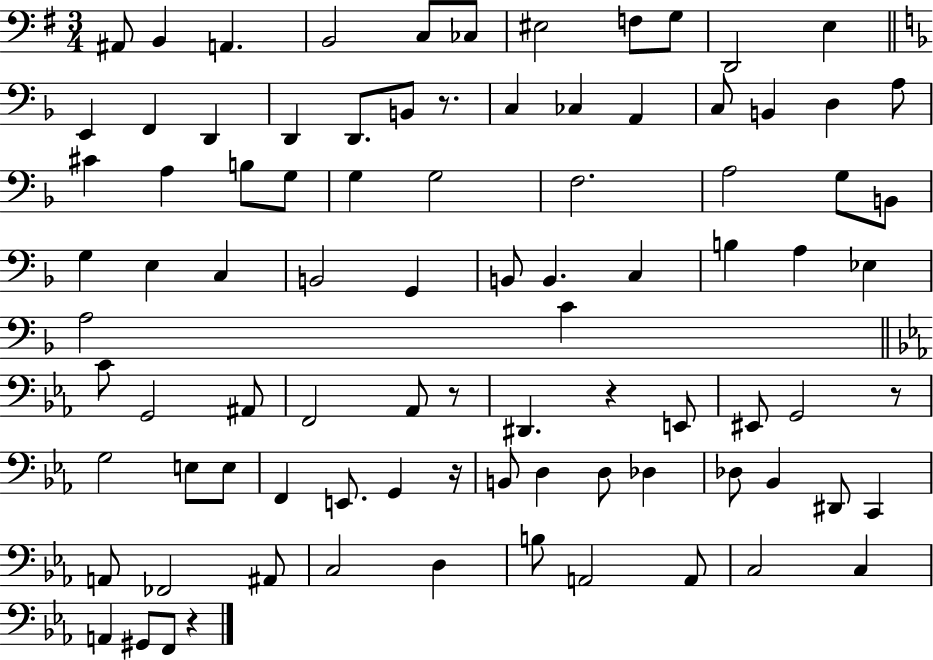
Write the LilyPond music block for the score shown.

{
  \clef bass
  \numericTimeSignature
  \time 3/4
  \key g \major
  ais,8 b,4 a,4. | b,2 c8 ces8 | eis2 f8 g8 | d,2 e4 | \break \bar "||" \break \key d \minor e,4 f,4 d,4 | d,4 d,8. b,8 r8. | c4 ces4 a,4 | c8 b,4 d4 a8 | \break cis'4 a4 b8 g8 | g4 g2 | f2. | a2 g8 b,8 | \break g4 e4 c4 | b,2 g,4 | b,8 b,4. c4 | b4 a4 ees4 | \break a2 c'4 | \bar "||" \break \key c \minor c'8 g,2 ais,8 | f,2 aes,8 r8 | dis,4. r4 e,8 | eis,8 g,2 r8 | \break g2 e8 e8 | f,4 e,8. g,4 r16 | b,8 d4 d8 des4 | des8 bes,4 dis,8 c,4 | \break a,8 fes,2 ais,8 | c2 d4 | b8 a,2 a,8 | c2 c4 | \break a,4 gis,8 f,8 r4 | \bar "|."
}